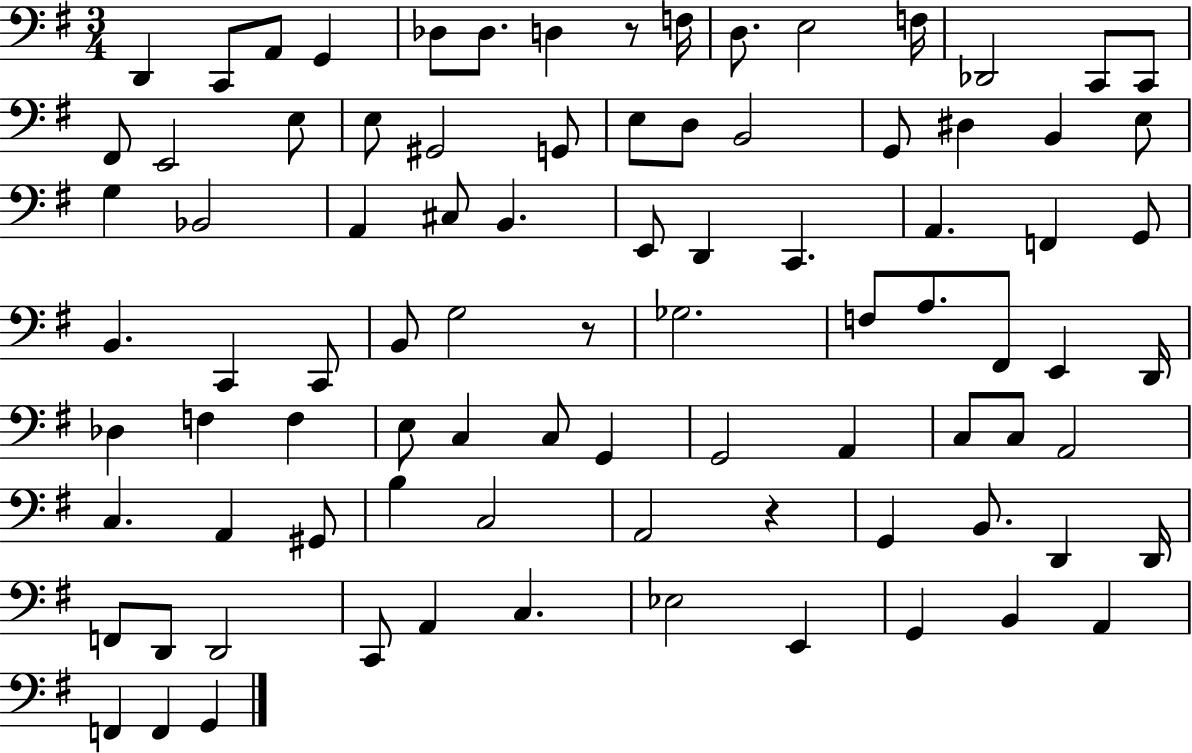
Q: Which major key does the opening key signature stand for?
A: G major